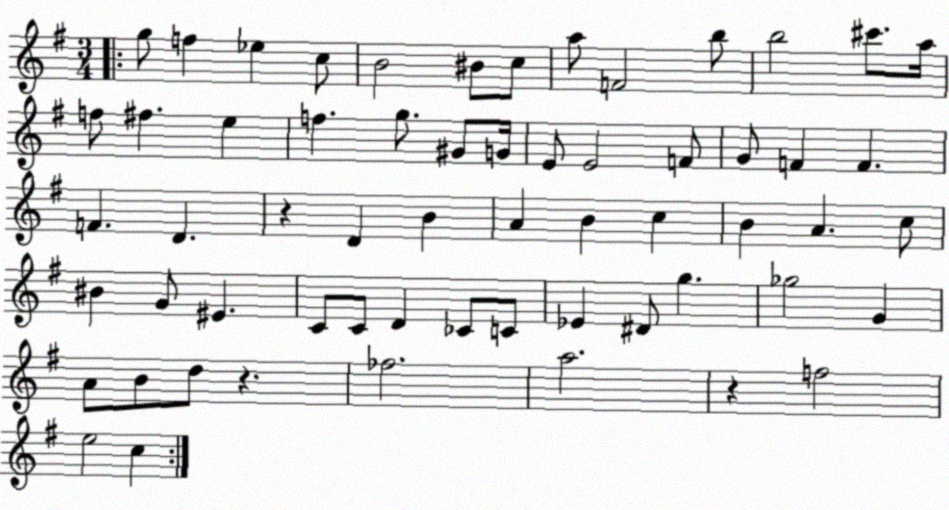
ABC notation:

X:1
T:
M:3/4
L:1/8
K:G
|: g =f2 _e2 c | B4 ^B c | a =F4 b | b4 ^c'3/2 a/2 |
=f ^f3 e2 | =f3 g3/2 ^G =G/2 | E E4 =F | G =F2 =F3 |
=F3 D3 | z2 D2 B2 | A2 B2 c2 | B2 A3 c |
^B2 G ^E3 | C C D2 _C =C | _E2 ^D g3 | _g4 =G2 |
A B d z3 | _f6 | a6 | z2 =f4 |
e4 c2 :|